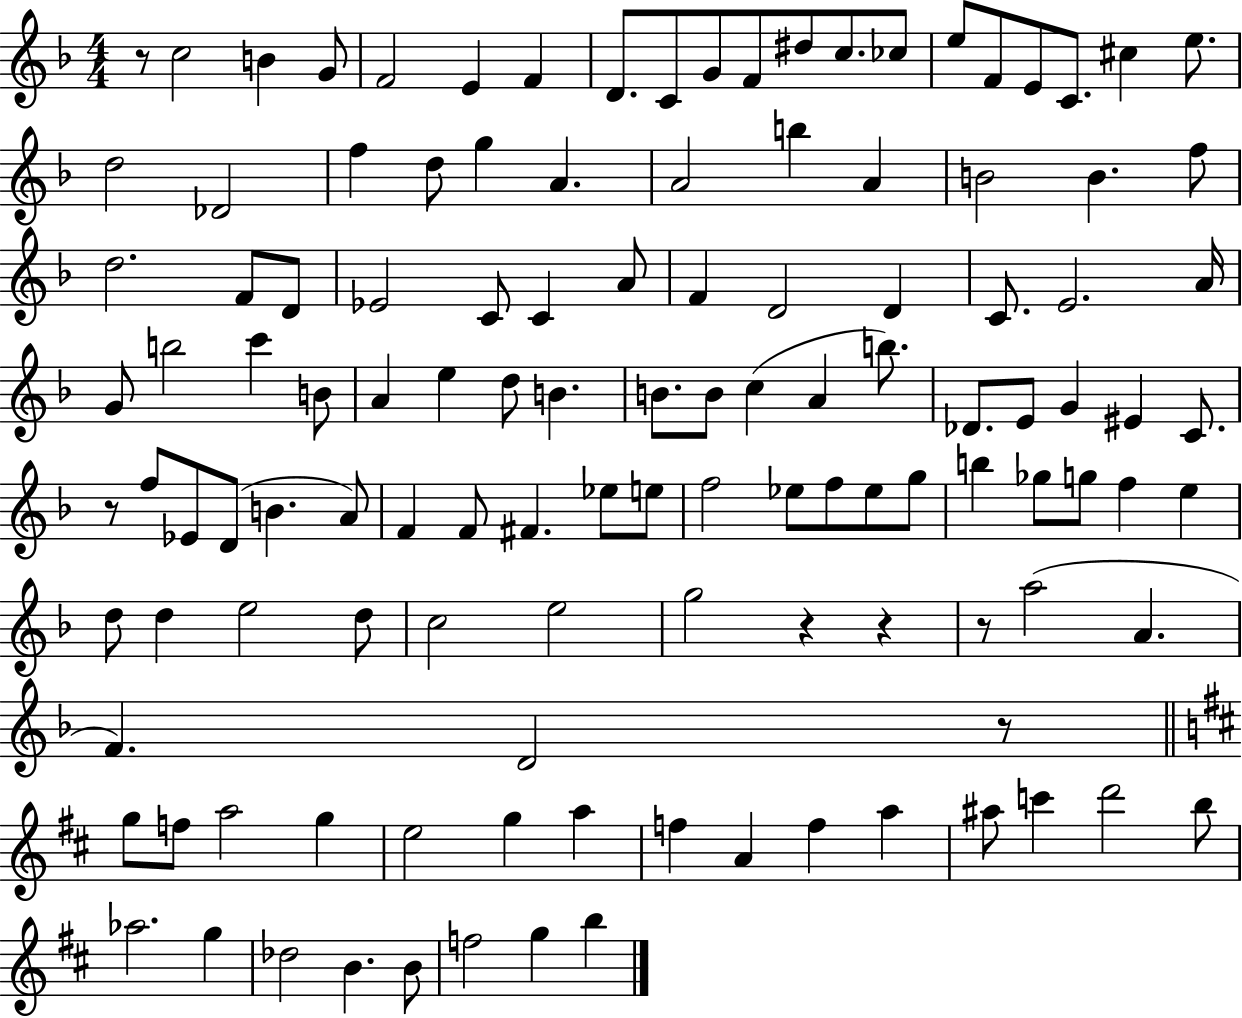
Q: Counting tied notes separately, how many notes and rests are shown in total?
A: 122